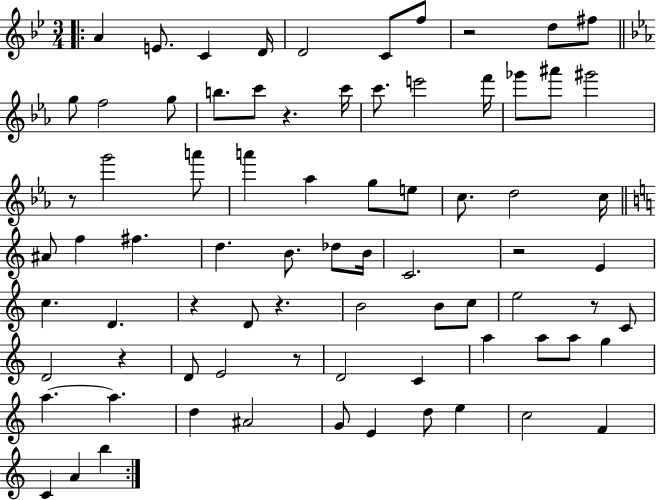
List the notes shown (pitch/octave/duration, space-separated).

A4/q E4/e. C4/q D4/s D4/h C4/e F5/e R/h D5/e F#5/e G5/e F5/h G5/e B5/e. C6/e R/q. C6/s C6/e. E6/h F6/s Gb6/e A#6/e G#6/h R/e G6/h A6/e A6/q Ab5/q G5/e E5/e C5/e. D5/h C5/s A#4/e F5/q F#5/q. D5/q. B4/e. Db5/e B4/s C4/h. R/h E4/q C5/q. D4/q. R/q D4/e R/q. B4/h B4/e C5/e E5/h R/e C4/e D4/h R/q D4/e E4/h R/e D4/h C4/q A5/q A5/e A5/e G5/q A5/q. A5/q. D5/q A#4/h G4/e E4/q D5/e E5/q C5/h F4/q C4/q A4/q B5/q